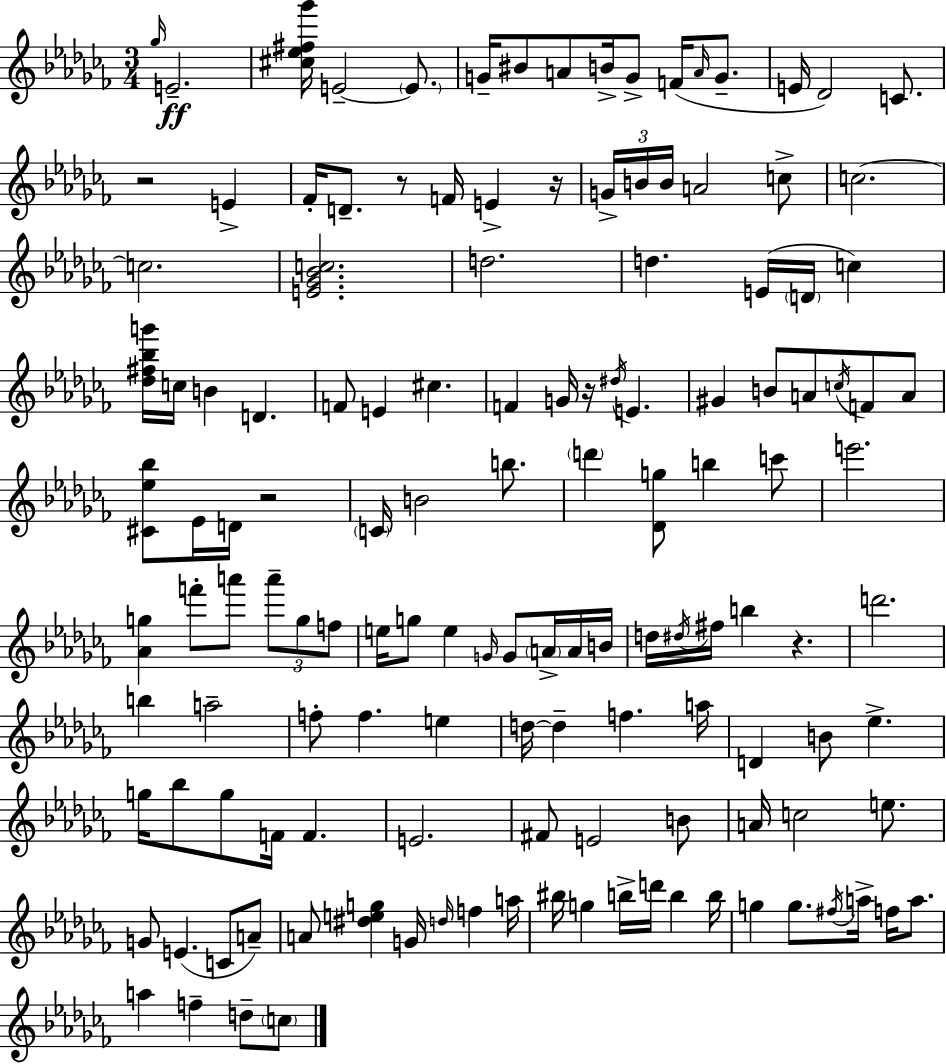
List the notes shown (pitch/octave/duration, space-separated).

{Gb5/s} E4/h. [C#5,Eb5,F#5,Gb6]/s E4/h E4/e. G4/s B#4/e A4/e B4/s G4/e F4/s {A4/s} G4/e. E4/s Db4/h C4/e. R/h E4/q Fb4/s D4/e. R/e F4/s E4/q R/s 3(G4/s B4/s B4/s) A4/h C5/e C5/h. C5/h. [E4,Gb4,Bb4,C5]/h. D5/h. D5/q. E4/s D4/s C5/q [Db5,F#5,Bb5,G6]/s C5/s B4/q D4/q. F4/e E4/q C#5/q. F4/q G4/s R/s {D#5/s} E4/q. G#4/q B4/e A4/e {C5/s} F4/e A4/e [C#4,Eb5,Bb5]/e Eb4/s D4/s R/h C4/s B4/h B5/e. D6/q [Db4,G5]/e B5/q C6/e E6/h. [Ab4,G5]/q F6/e A6/e 3(A6/e G5/e F5/e) E5/s G5/e E5/q {G4/s} G4/e A4/s A4/s B4/s D5/s {D#5/s} F#5/s B5/q R/q. D6/h. B5/q A5/h F5/e F5/q. E5/q D5/s D5/q F5/q. A5/s D4/q B4/e Eb5/q. G5/s Bb5/e G5/e F4/s F4/q. E4/h. F#4/e E4/h B4/e A4/s C5/h E5/e. G4/e E4/q. C4/e A4/e A4/e [D#5,E5,G5]/q G4/s {D5/s} F5/q A5/s B#5/s G5/q B5/s D6/s B5/q B5/s G5/q G5/e. {F#5/s} A5/s F5/s A5/e. A5/q F5/q D5/e C5/e